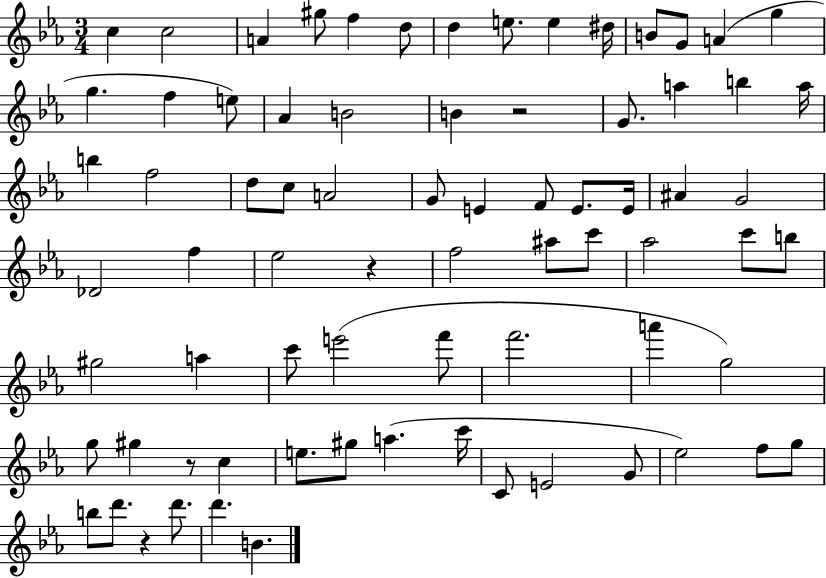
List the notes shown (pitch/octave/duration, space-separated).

C5/q C5/h A4/q G#5/e F5/q D5/e D5/q E5/e. E5/q D#5/s B4/e G4/e A4/q G5/q G5/q. F5/q E5/e Ab4/q B4/h B4/q R/h G4/e. A5/q B5/q A5/s B5/q F5/h D5/e C5/e A4/h G4/e E4/q F4/e E4/e. E4/s A#4/q G4/h Db4/h F5/q Eb5/h R/q F5/h A#5/e C6/e Ab5/h C6/e B5/e G#5/h A5/q C6/e E6/h F6/e F6/h. A6/q G5/h G5/e G#5/q R/e C5/q E5/e. G#5/e A5/q. C6/s C4/e E4/h G4/e Eb5/h F5/e G5/e B5/e D6/e. R/q D6/e. D6/q. B4/q.